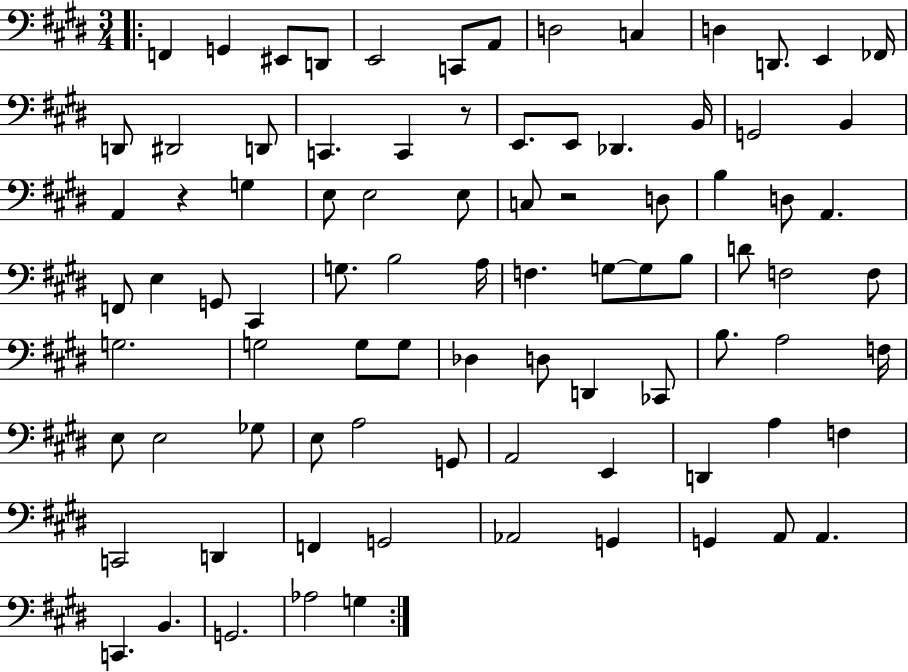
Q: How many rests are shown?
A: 3